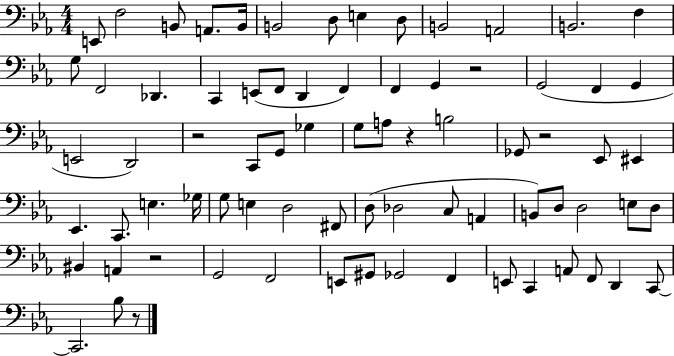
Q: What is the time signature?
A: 4/4